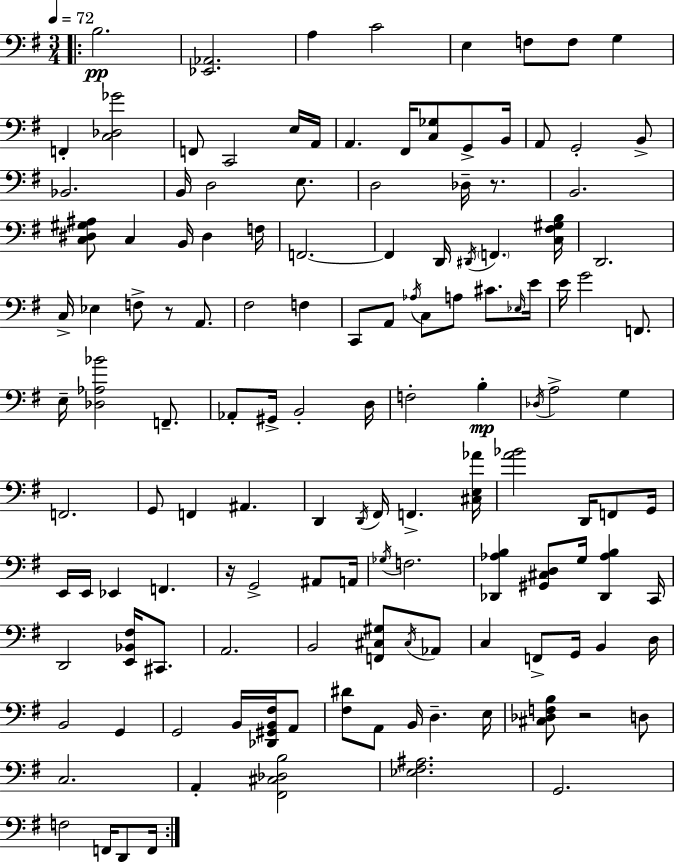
{
  \clef bass
  \numericTimeSignature
  \time 3/4
  \key g \major
  \tempo 4 = 72
  \repeat volta 2 { \bar ".|:" b2.\pp | <ees, aes,>2. | a4 c'2 | e4 f8 f8 g4 | \break f,4-. <c des ges'>2 | f,8 c,2 e16 a,16 | a,4. fis,16 <c ges>8 g,8-> b,16 | a,8 g,2-. b,8-> | \break bes,2. | b,16 d2 e8. | d2 des16-- r8. | b,2. | \break <c dis gis ais>8 c4 b,16 dis4 f16 | f,2.~ | f,4 d,16 \acciaccatura { dis,16 } \parenthesize f,4. <c fis gis b>16 | d,2. | \break c16-> ees4 f8-> r8 a,8. | fis2 f4 | c,8 a,8 \acciaccatura { aes16 } c8 a8 cis'8. \grace { ees16 } e'16 | e'16 g'2 f,8. | \break e16-- <des aes bes'>2 f,8.-- | aes,8-. gis,16-> b,2-. d16 | f2-. b4-.\mp | \acciaccatura { des16 } a2-> g4 | \break f,2. | g,8 f,4 ais,4. | d,4 \acciaccatura { d,16 } fis,16 f,4.-> <cis e aes'>16 | <a' bes'>2 d,16 f,8 g,16 | \break e,16 e,16 ees,4 f,4. | r16 g,2-> ais,8 a,16 | \acciaccatura { ges16 } f2. | <des, aes b>4 <gis, cis d>8 g16 <des, aes b>4 c,16 | \break d,2 <e, bes, fis>16 cis,8. | a,2. | b,2 <f, cis gis>8 \acciaccatura { cis16 } aes,8 | c4 f,8-> g,16 b,4 d16 | \break b,2 g,4 | g,2 b,16 <des, gis, b, fis>16 a,8 | <fis dis'>8 a,8 b,16 d4.-- e16 | <cis des f b>8 r2 d8 | \break c2. | a,4-. <fis, cis des b>2 | <ees fis ais>2. | g,2. | \break f2 f,16 d,8 f,16 | }
}